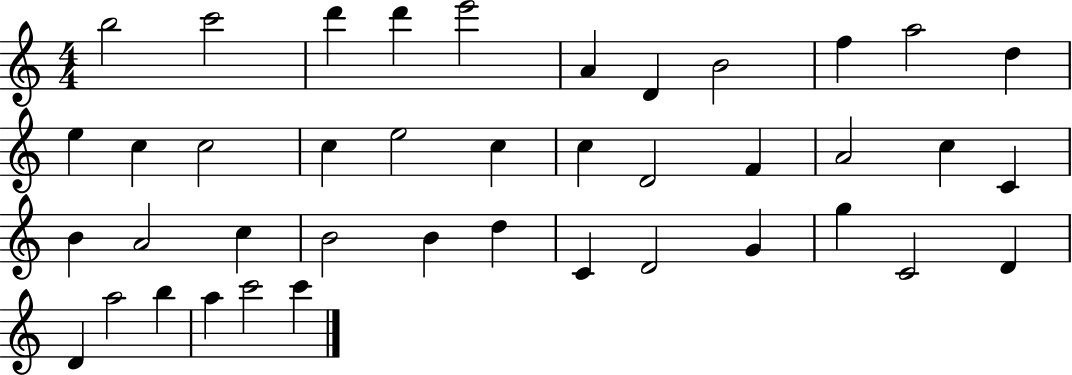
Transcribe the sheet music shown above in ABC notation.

X:1
T:
M:4/4
L:1/8
K:C
b4 c'4 | d'2 d'2 e'4 | A2 D2 B4 | f2 a4 d2 |
e2 c2 c4 | c2 e4 c2 | c2 D4 F2 | A4 c2 C2 |
B2 A4 c2 | B4 B2 d2 | C2 D4 G2 | g2 C4 D2 |
D2 a4 b2 | a2 c'4 c'2 |]